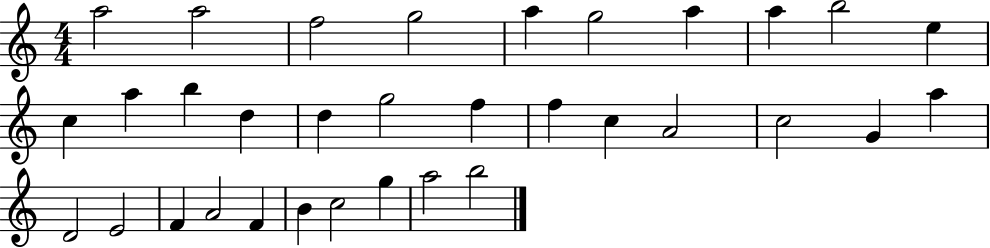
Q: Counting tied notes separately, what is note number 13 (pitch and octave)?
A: B5